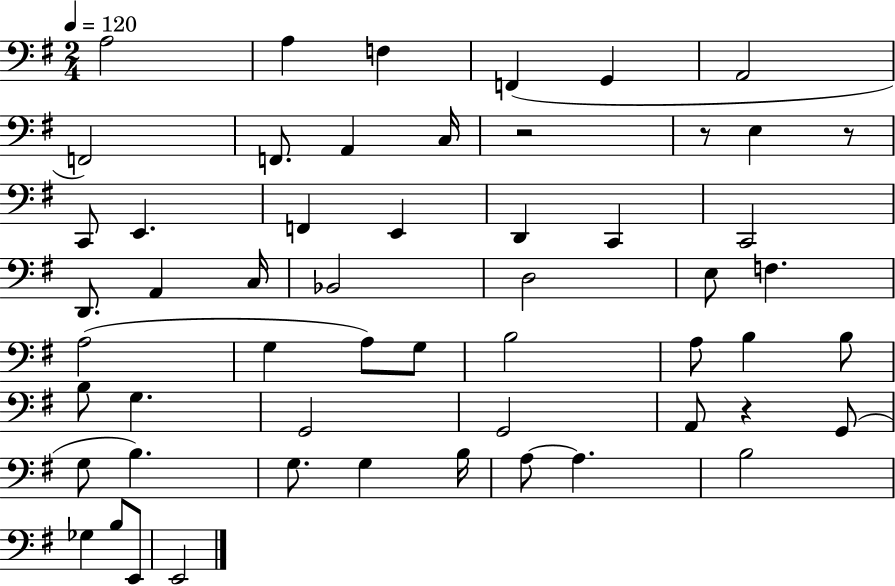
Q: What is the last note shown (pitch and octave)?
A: E2